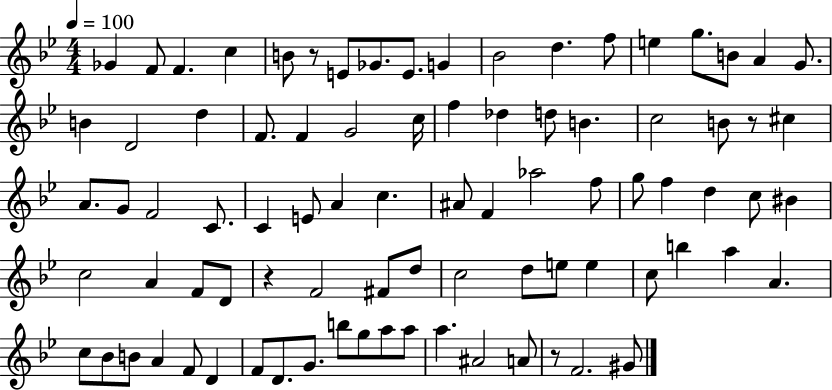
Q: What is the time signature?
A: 4/4